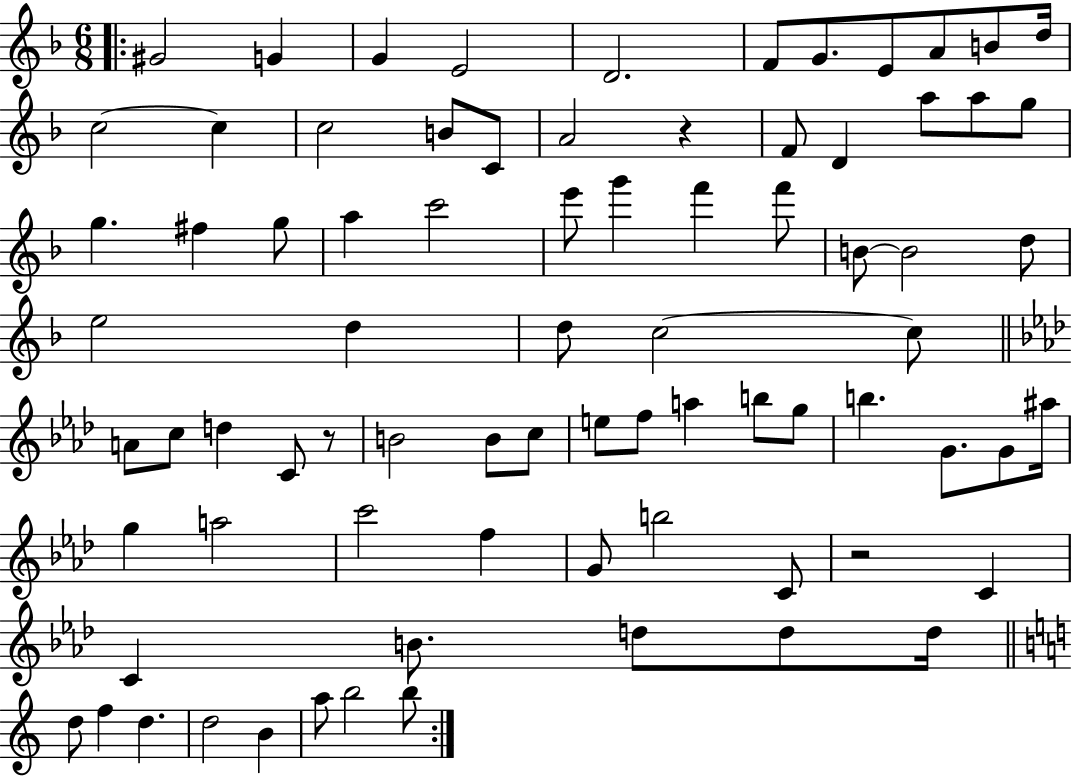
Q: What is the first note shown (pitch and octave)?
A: G#4